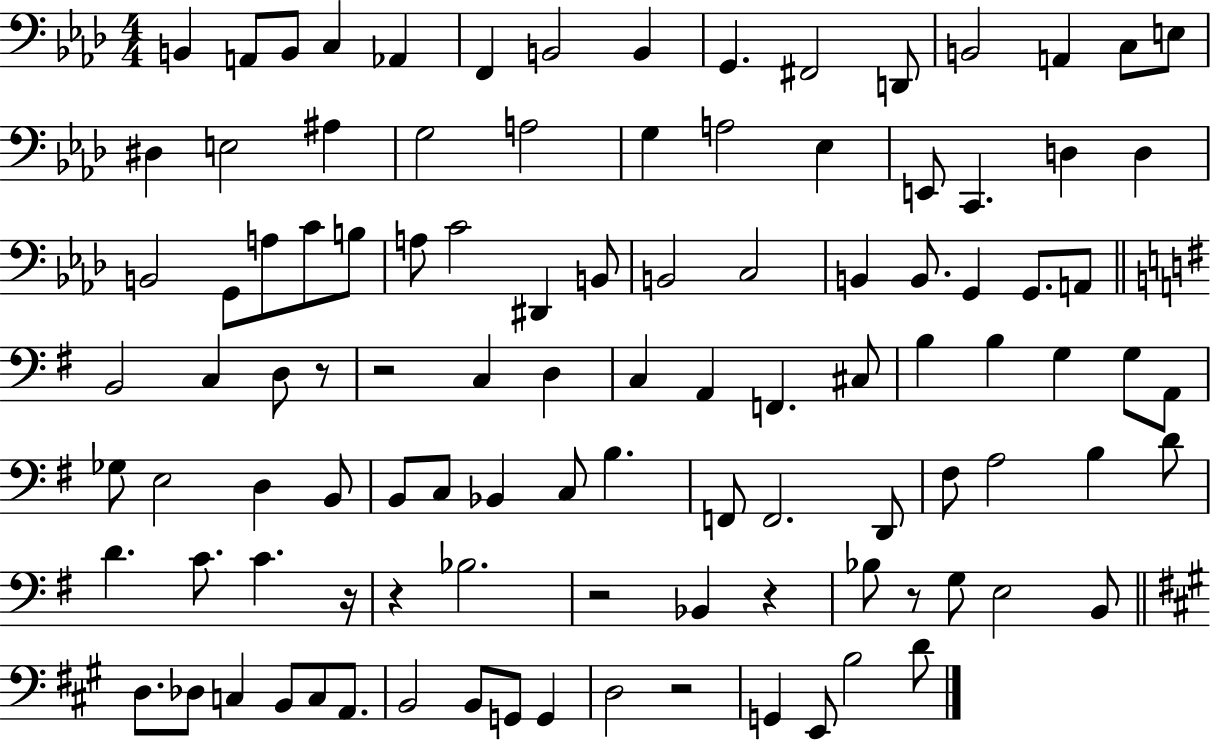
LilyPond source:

{
  \clef bass
  \numericTimeSignature
  \time 4/4
  \key aes \major
  b,4 a,8 b,8 c4 aes,4 | f,4 b,2 b,4 | g,4. fis,2 d,8 | b,2 a,4 c8 e8 | \break dis4 e2 ais4 | g2 a2 | g4 a2 ees4 | e,8 c,4. d4 d4 | \break b,2 g,8 a8 c'8 b8 | a8 c'2 dis,4 b,8 | b,2 c2 | b,4 b,8. g,4 g,8. a,8 | \break \bar "||" \break \key g \major b,2 c4 d8 r8 | r2 c4 d4 | c4 a,4 f,4. cis8 | b4 b4 g4 g8 a,8 | \break ges8 e2 d4 b,8 | b,8 c8 bes,4 c8 b4. | f,8 f,2. d,8 | fis8 a2 b4 d'8 | \break d'4. c'8. c'4. r16 | r4 bes2. | r2 bes,4 r4 | bes8 r8 g8 e2 b,8 | \break \bar "||" \break \key a \major d8. des8 c4 b,8 c8 a,8. | b,2 b,8 g,8 g,4 | d2 r2 | g,4 e,8 b2 d'8 | \break \bar "|."
}